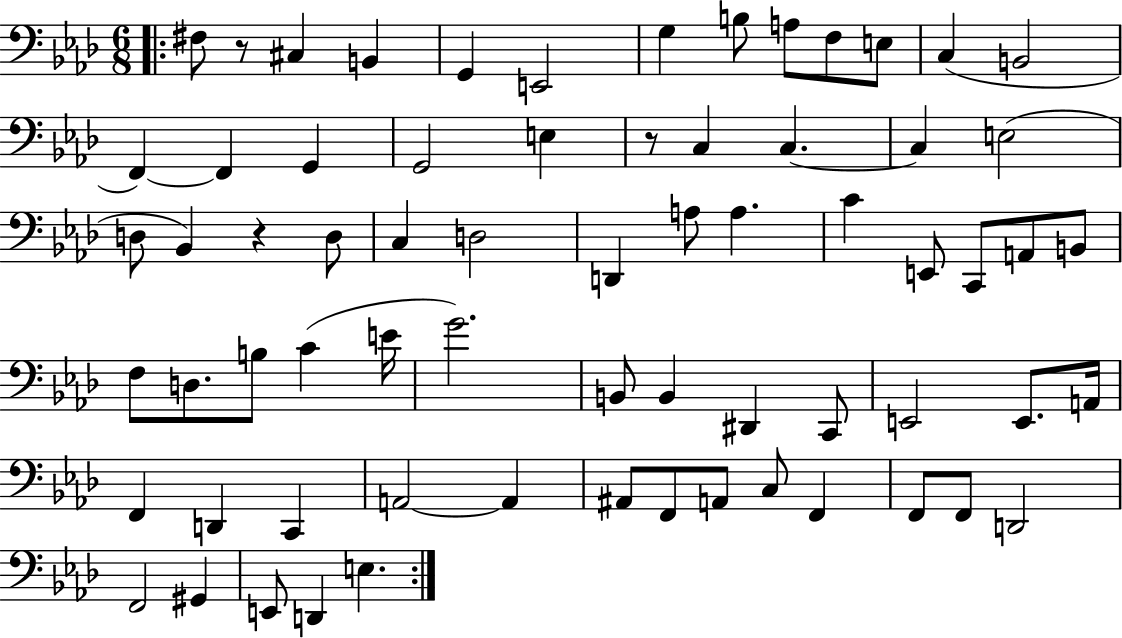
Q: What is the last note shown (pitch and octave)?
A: E3